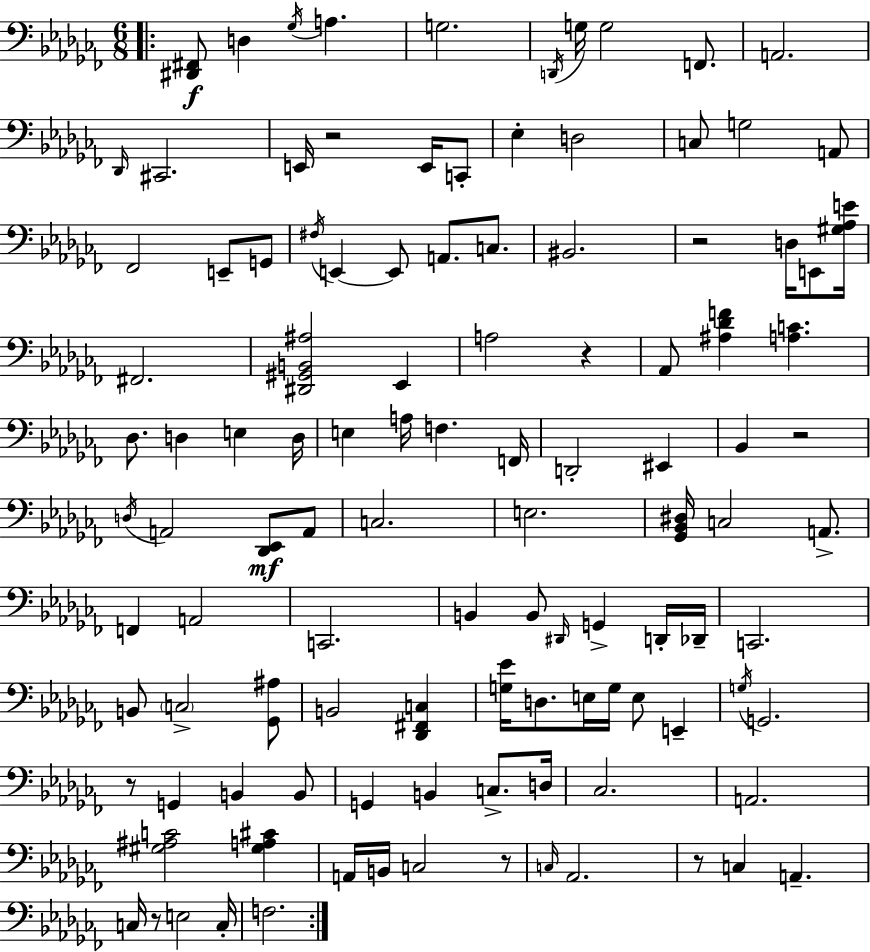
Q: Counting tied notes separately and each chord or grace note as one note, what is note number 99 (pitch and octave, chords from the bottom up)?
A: C3